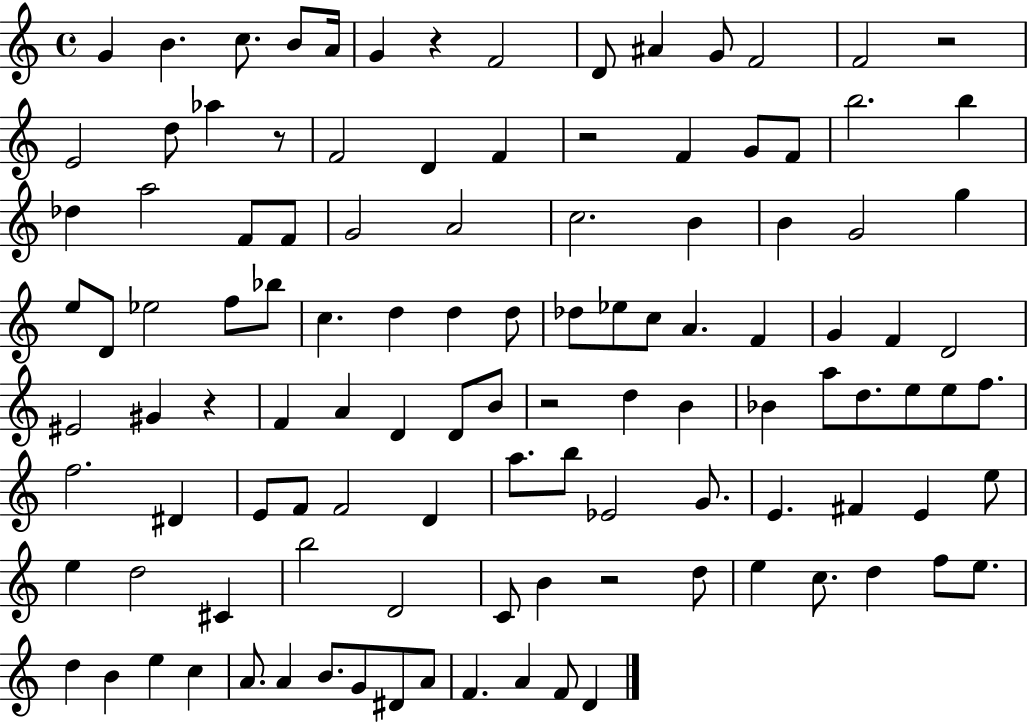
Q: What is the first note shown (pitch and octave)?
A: G4